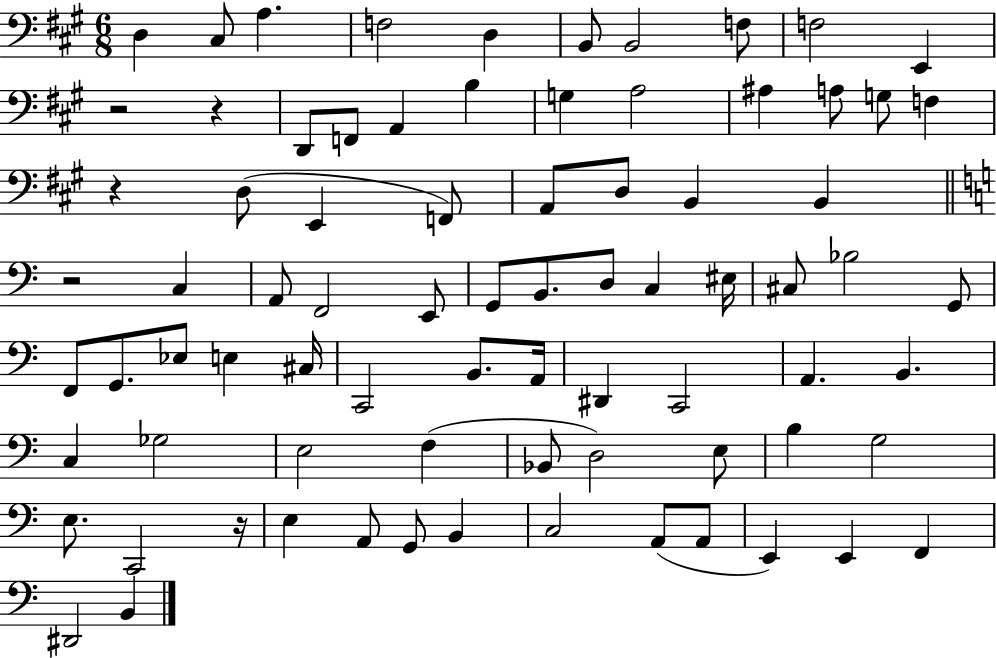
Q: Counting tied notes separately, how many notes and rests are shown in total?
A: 79